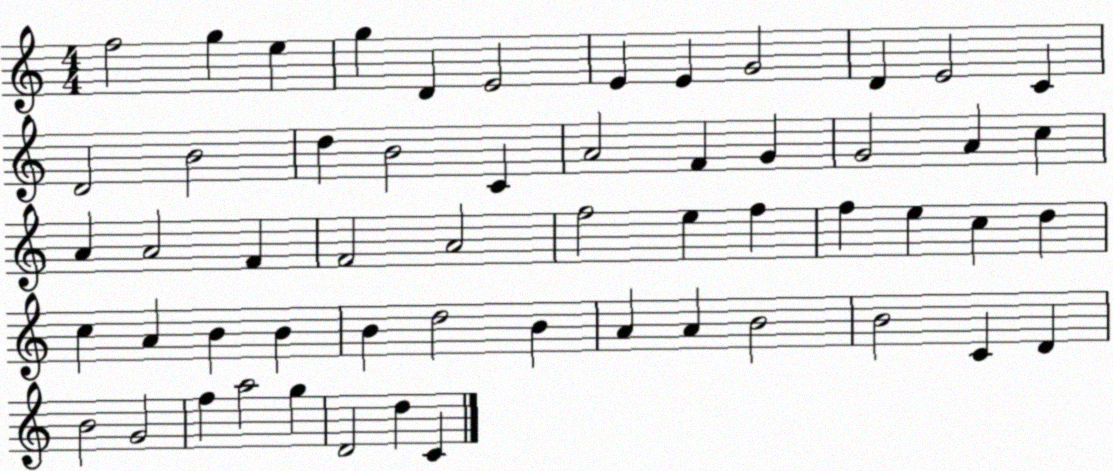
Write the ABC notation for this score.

X:1
T:
M:4/4
L:1/8
K:C
f4 g2 e2 | g2 D2 E4 | E2 E2 G4 | D2 E4 C2 |
D4 B4 | d2 B4 C2 | A4 F2 G2 | G4 A2 c2 |
A2 A4 F2 | F4 A4 | f4 e2 f2 | f2 e2 c2 d2 |
c2 A2 B2 B2 | B2 d4 B2 | A2 A2 B4 | B4 C2 D2 |
B4 G4 | f2 a4 g2 | D4 d2 C2 |]